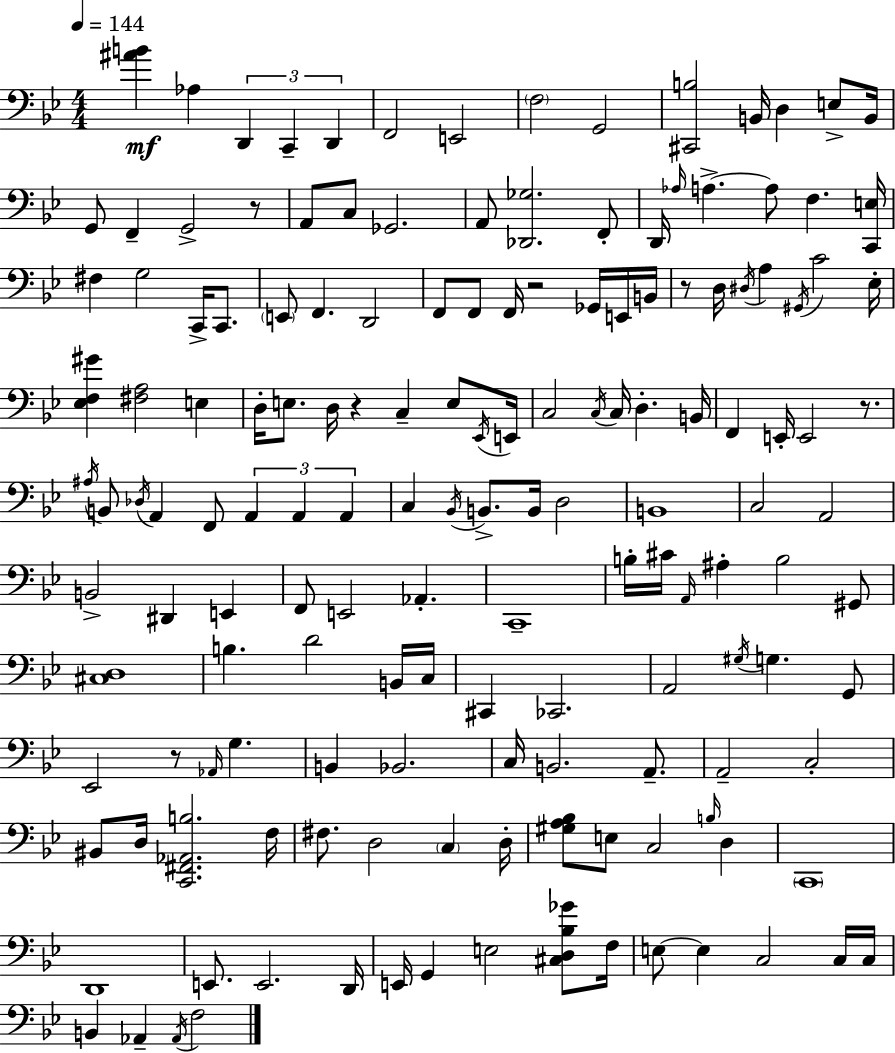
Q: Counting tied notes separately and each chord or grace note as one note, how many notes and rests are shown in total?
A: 154